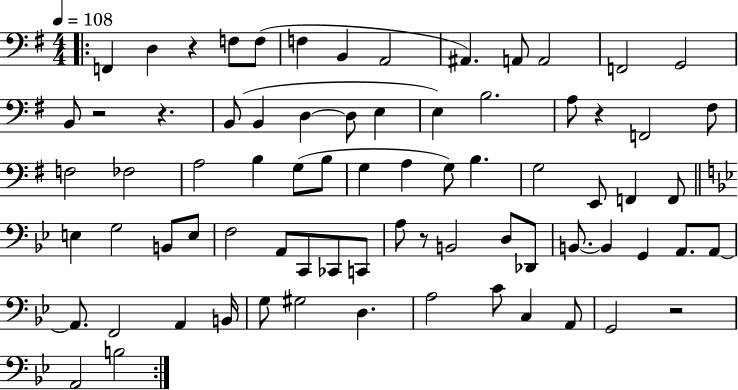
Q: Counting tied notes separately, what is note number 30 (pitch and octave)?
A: G3